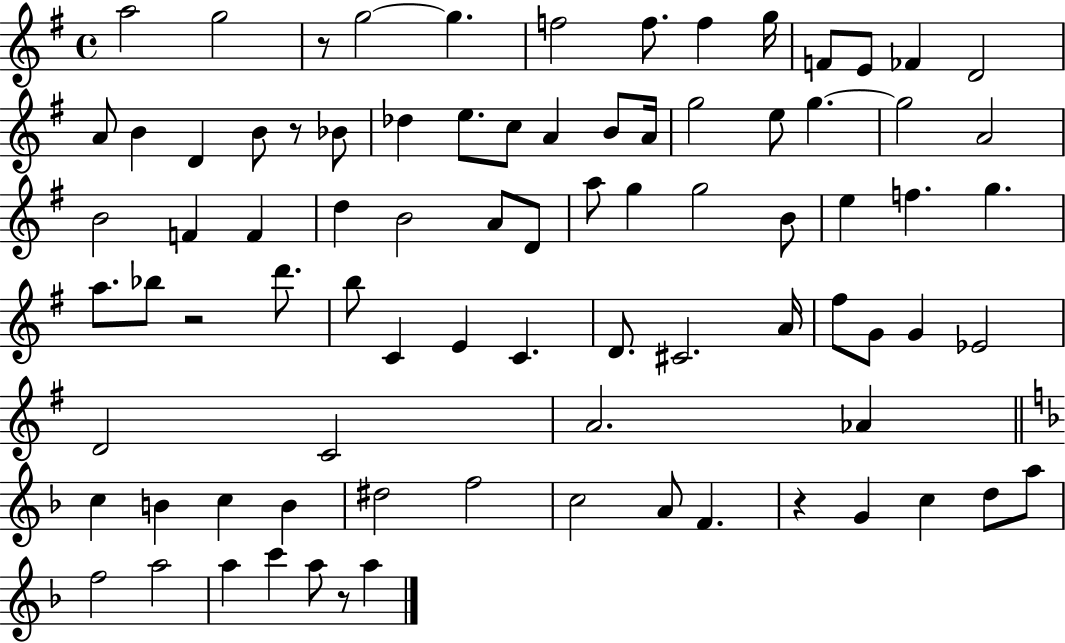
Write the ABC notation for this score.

X:1
T:
M:C
L:1/8
K:G
a4 g4 | z g4- g3 | =f4 =f3/2 =f2 g/2 | =F E _F2 D4 |
A B2 D2 B z _B | _d2 e3/2 c A2 B A/2 | g4 e g3- | g4 A4 |
B4 =F2 =F2 | d2 B4 A D | a g2 g4 B | e2 =f3 g3 |
a3/2 _b z4 d'3/2 | b C2 E2 C3 | D3/2 ^C6 A/2 | f G G2 _E4 |
D4 C4 | A6 _A2 ||
K:F
c2 =B2 c2 =B2 | ^d4 f4 | c4 A F3 | z2 G2 c2 d a |
f4 a4 | a2 c'2 a z a2 |]